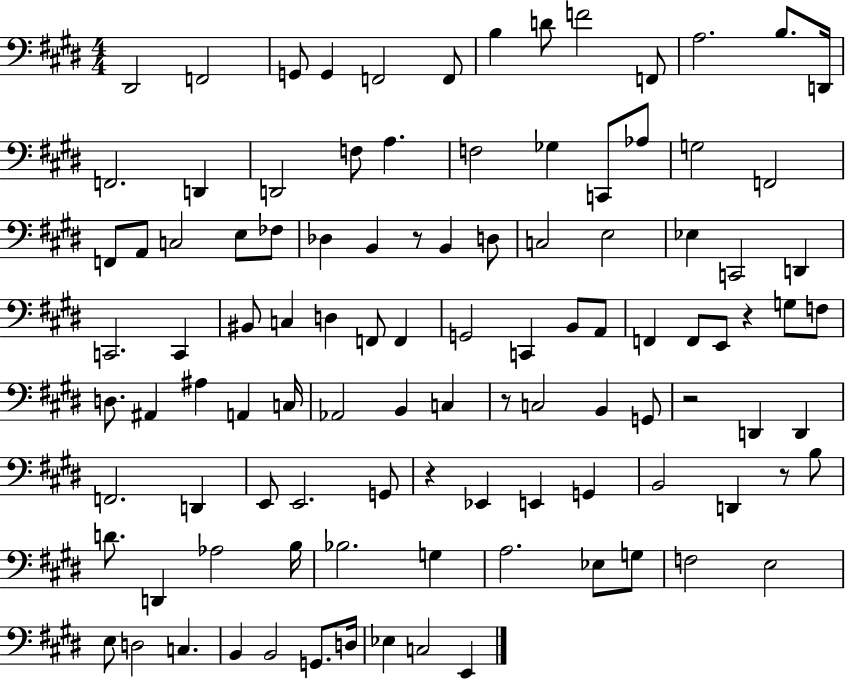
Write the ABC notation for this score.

X:1
T:
M:4/4
L:1/8
K:E clef=bass
D,,4 =F,,4 | =G,, =G,,2 =F,,4 =F,, | B,2 =D =F4 =F,, | A,6 B,3/2 =D,,/2 |
=F,,6 =D,,2 | =D,,4 =F, A,3 | =F,4 _G,2 =C,, _A, | =G,4 =F,,4 |
=F,, A,, =C,4 E, _F, | _D,2 B,,2 z B,,2 =D, | =C,4 E,4 | _E,2 =C,,4 =D,,2 |
=C,,6 =C,,2 | ^B,, =C,2 =D,2 =F,, =F,,2 | =G,,4 =C,,2 B,, A,, | =F,,2 =F,, E,, z2 =G, =F, |
=D,3/2 ^A,,2 ^A,2 =A,,2 =C,/2 | _A,,4 B,,2 =C,2 | z =C,4 B,,2 =G,, | z4 =D,,2 =D,,2 |
=F,,6 =D,,2 | E,, E,,6 =G,, | z2 _E,,2 =E,,2 =G,,2 | B,,4 =D,,2 z B, |
=D3/2 =D,,2 _A,4 B,/2 | _B,6 =G,2 | A,6 _E, =G, | =F,4 E,4 |
E, =D,4 =C,3 | B,,2 B,,4 =G,,3/2 =D,/2 | _E,2 =C,4 =E,,2 |]